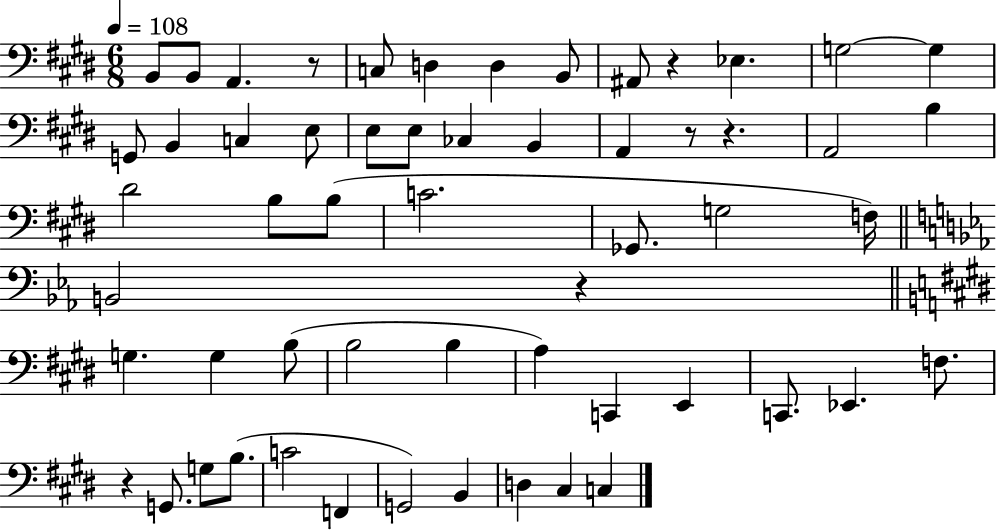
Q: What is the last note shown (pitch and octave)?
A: C3